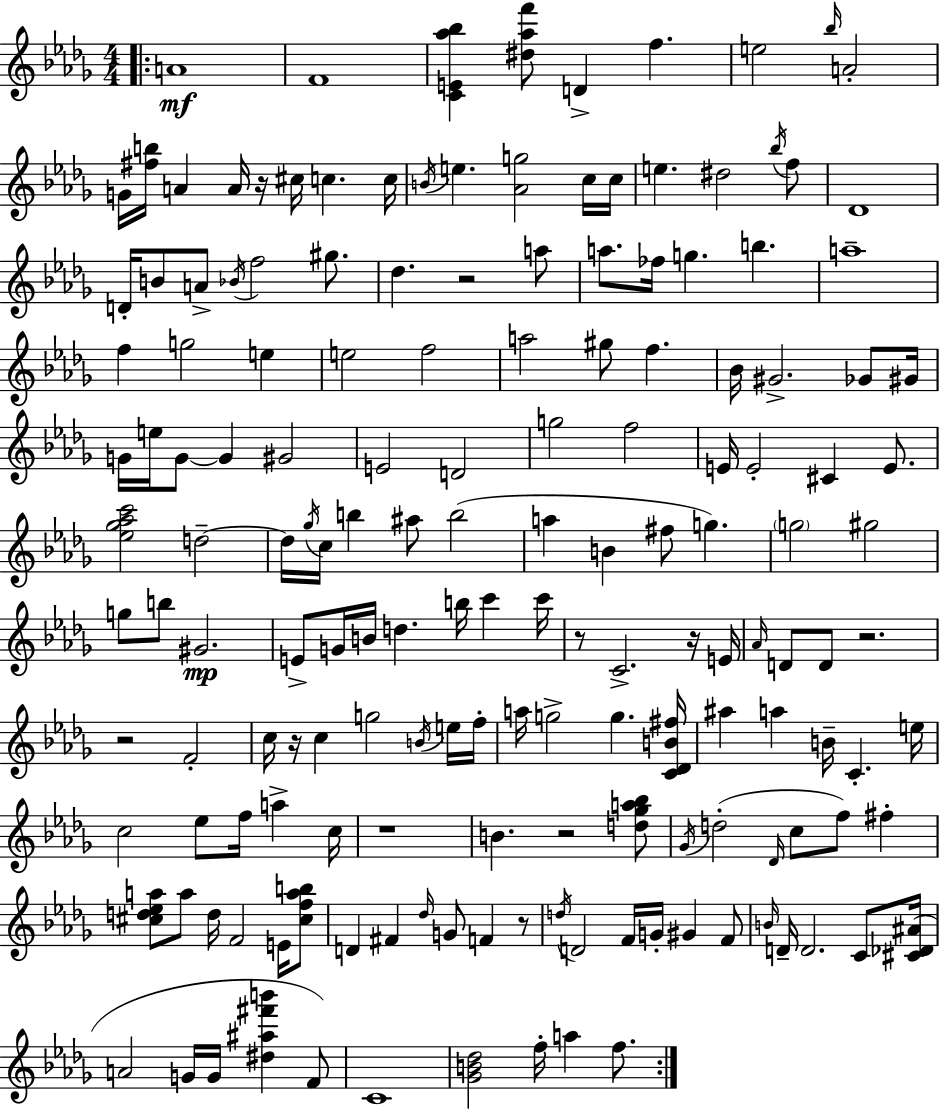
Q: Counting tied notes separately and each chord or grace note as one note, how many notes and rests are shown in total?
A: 164